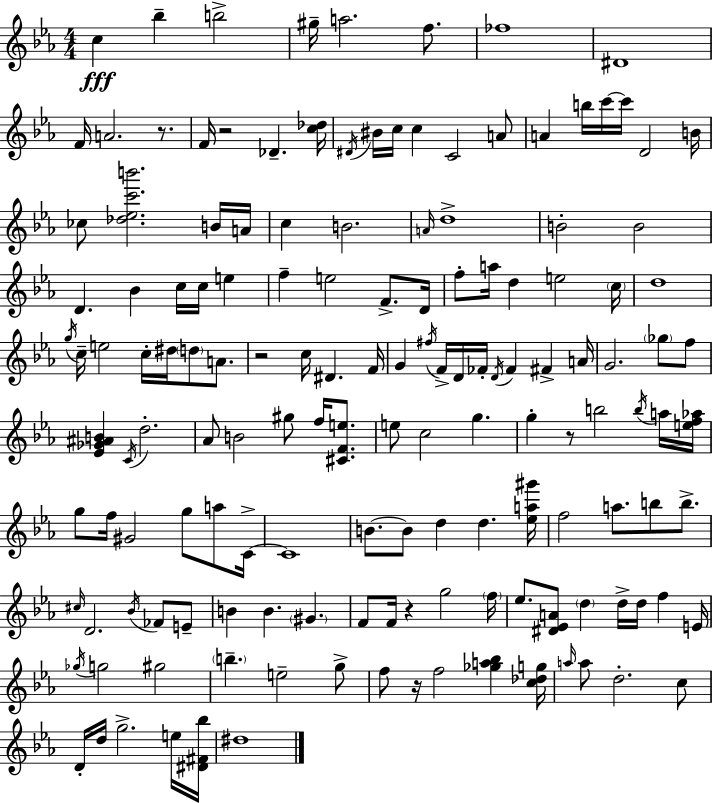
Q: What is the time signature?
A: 4/4